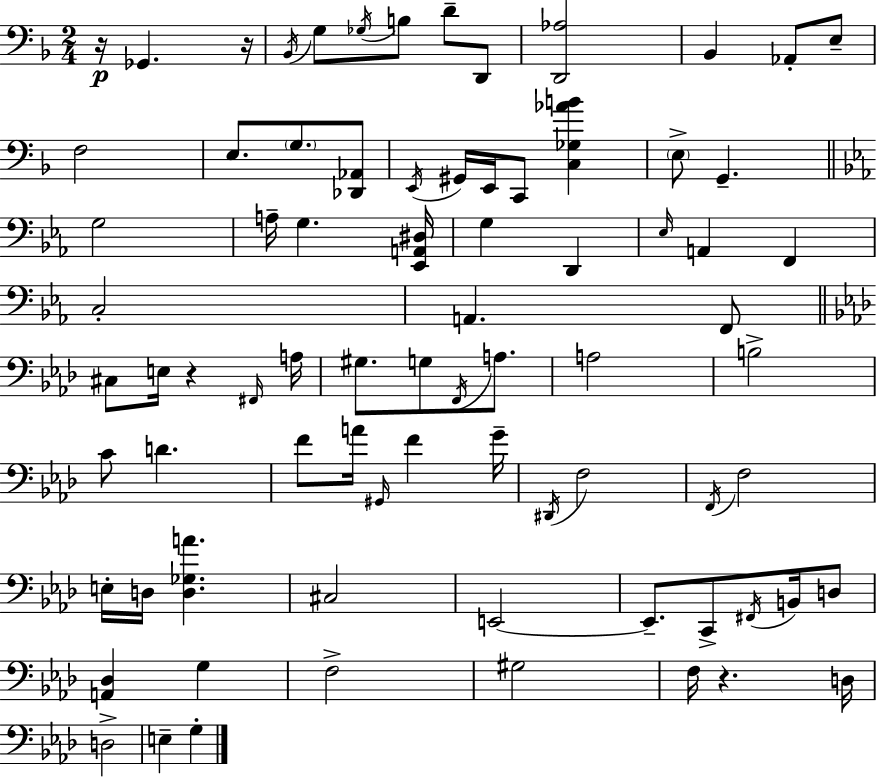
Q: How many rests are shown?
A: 4